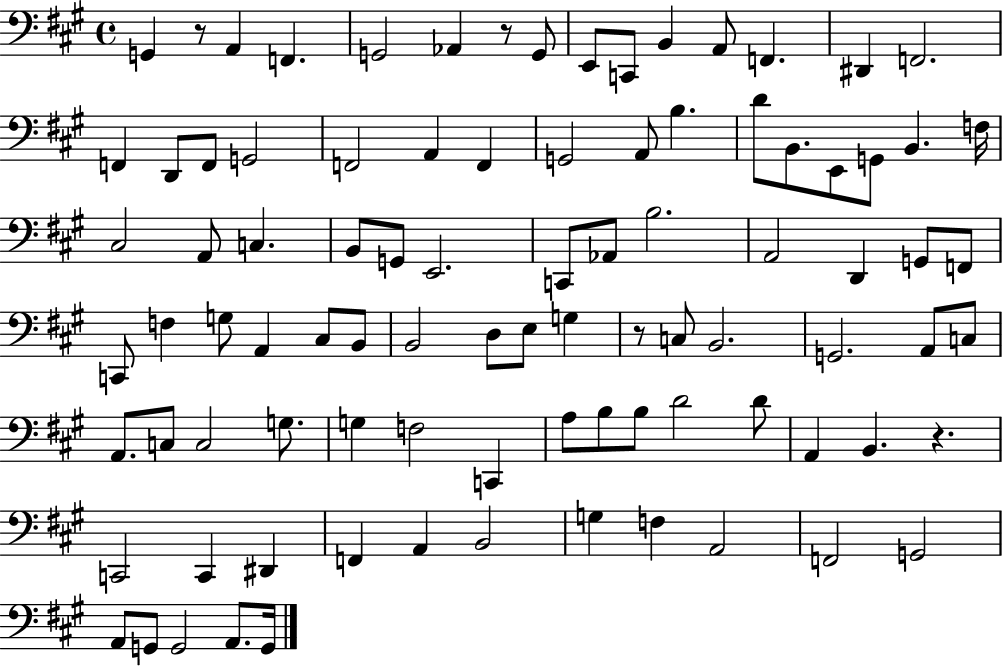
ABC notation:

X:1
T:
M:C
L:1/8
K:A clef=bass
=G,,2 z A,,2 =F,,3 | =G,,4 _A,,2 z =G,, | E,, =C,, B,,2 A,, =F,,3 | ^D,,2 =F,,6 |
=F,,2 D,, =F,, =G,,4 | =F,,4 A,,2 =F,,2 | =G,,4 A,, B,3 | D B,,3/2 E,, =G,, B,,3 =F,/2 |
C,4 A,, =C,3 | B,, =G,, E,,6 | =C,, _A,, B,6 | A,,4 D,,2 =G,, =F,, |
=C,, =F,2 =G, A,,2 ^C, B,, | B,,4 D, E, =G,2 | z =C, B,,6 | =G,,6 A,, =C, |
A,,3/2 =C, =C,4 =G,3/2 | =G,2 =F,4 =C,,2 | A, B, B, D4 D | A,,2 B,,3 z3 |
=C,,4 =C,,2 ^D,,2 | =F,,2 A,,2 B,,4 | =G,2 =F,2 A,,4 | =F,,4 =G,,4 |
A,, =G,, =G,,4 A,,3/2 =G,,/2 |]